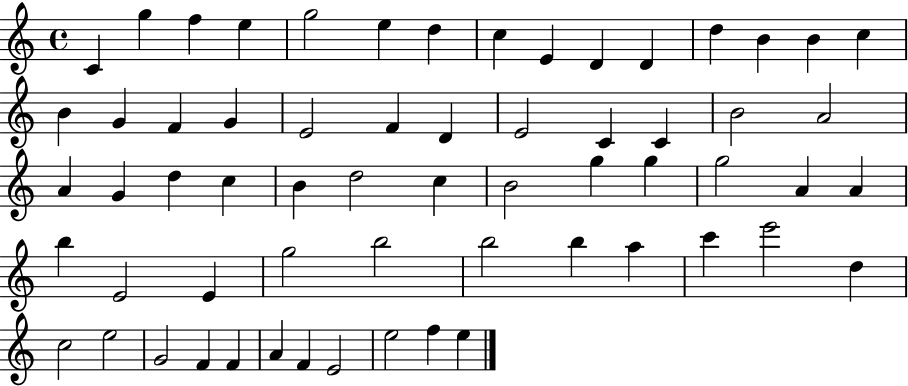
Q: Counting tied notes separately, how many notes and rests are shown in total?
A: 62